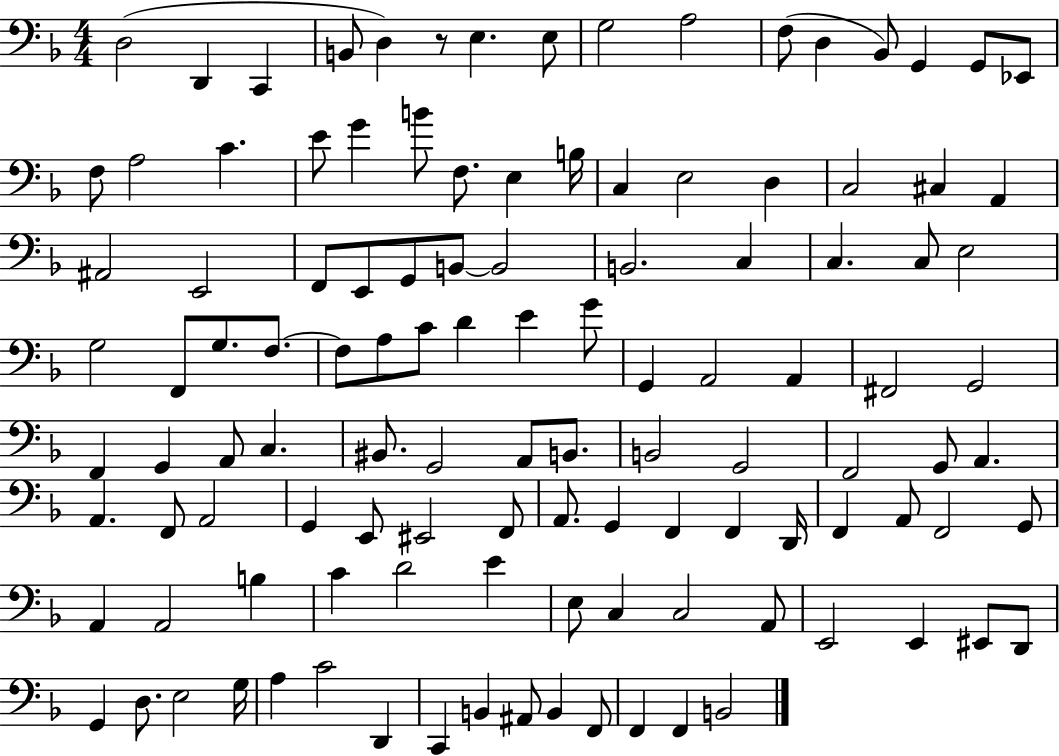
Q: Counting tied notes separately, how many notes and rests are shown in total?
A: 116